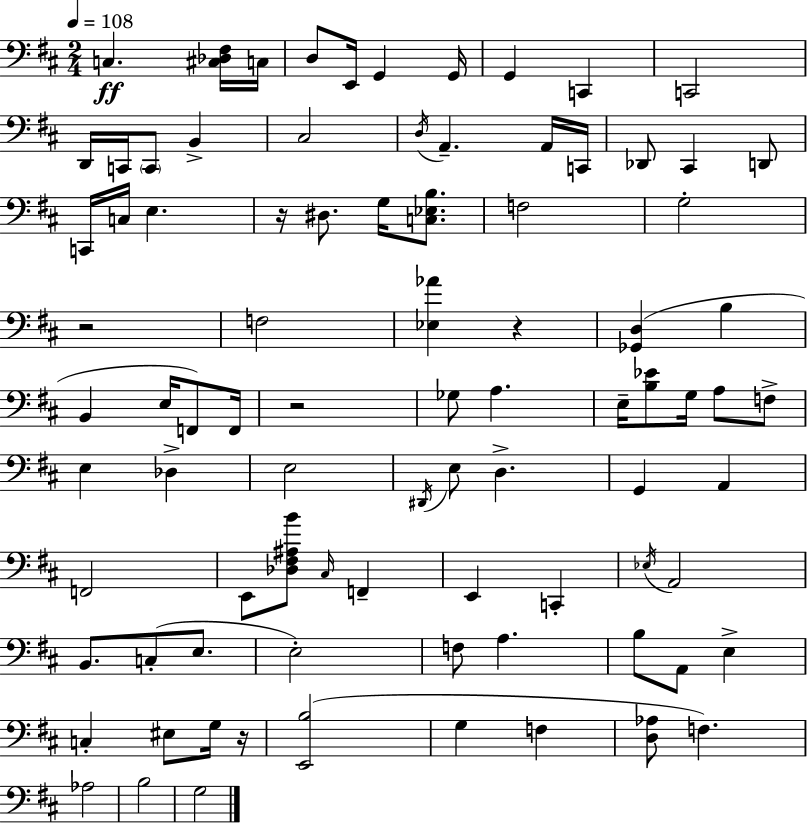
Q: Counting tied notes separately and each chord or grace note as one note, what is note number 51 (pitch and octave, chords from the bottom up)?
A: D3